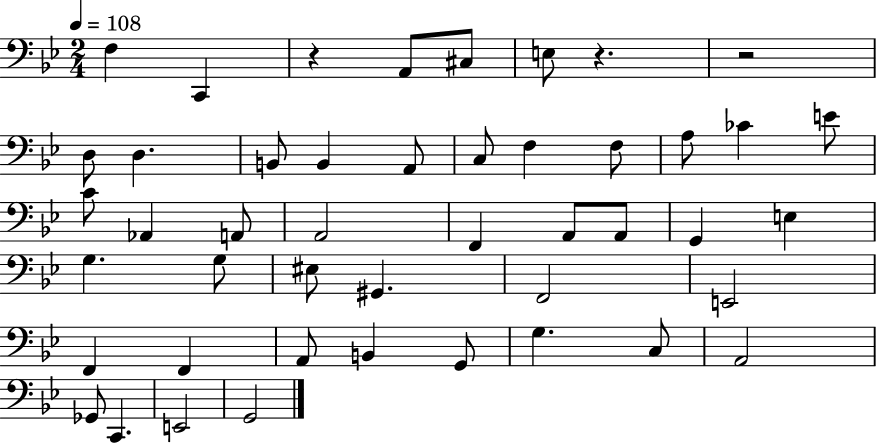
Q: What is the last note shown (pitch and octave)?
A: G2